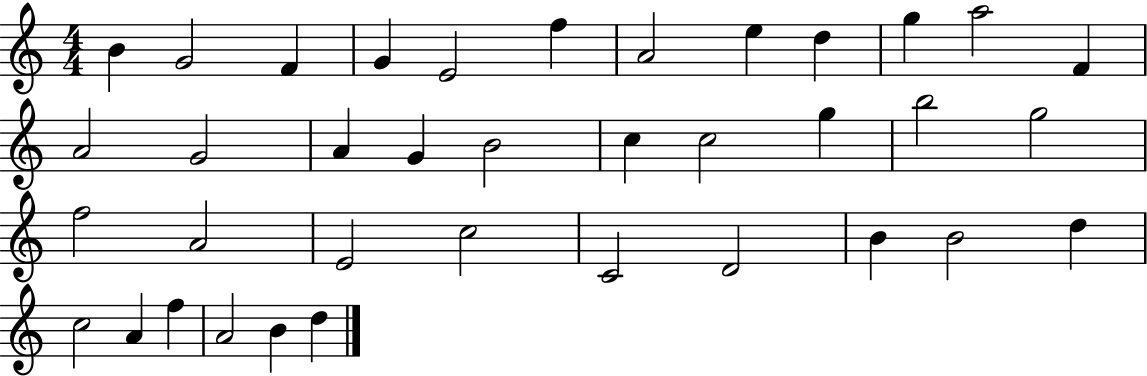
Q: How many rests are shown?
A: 0